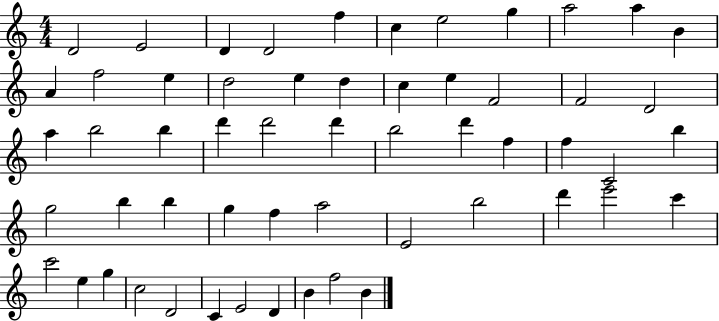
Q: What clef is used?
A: treble